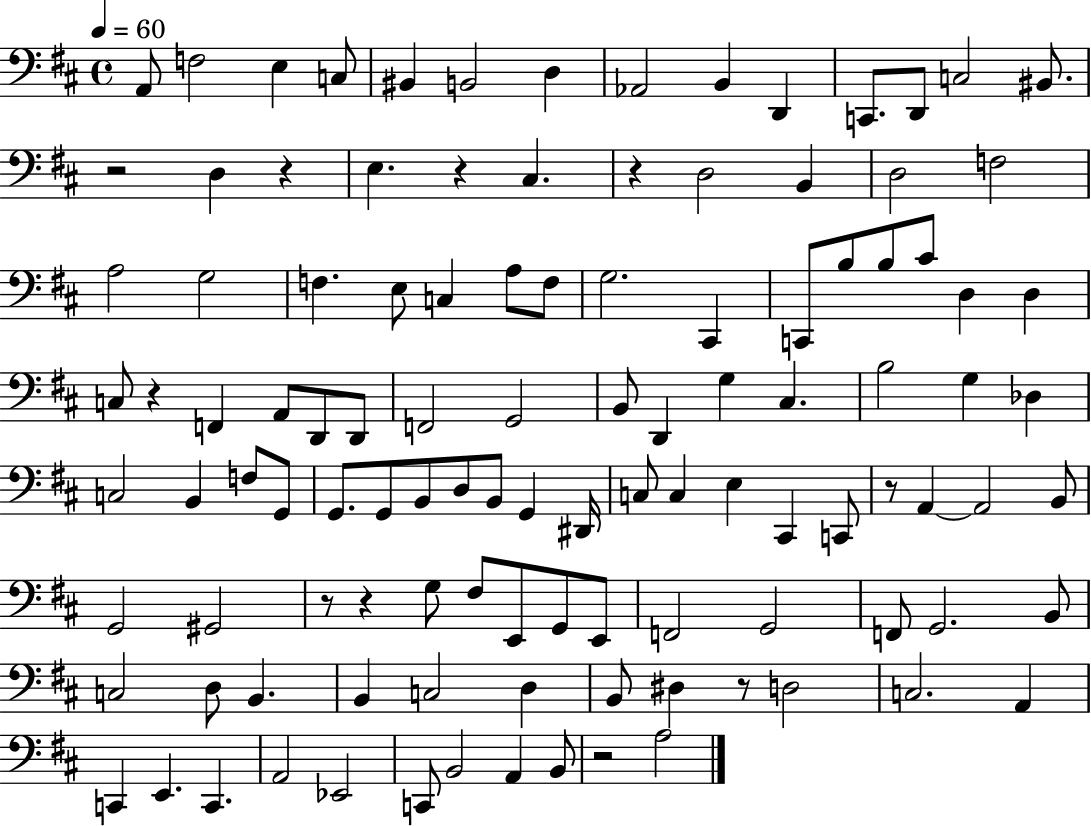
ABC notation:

X:1
T:
M:C
L:1/8
Q:1/4=60
K:D clef=bass
A,, =F,4 E,2 =C, | ^B,,2 =B,,4 D,2 | _A,,4 B,,2 D,,2 | =C,,3/2 D,, =C,4 ^B,,3/2 |
z4 D,2 z2 | E,3 z2 C,3 | z2 D,4 B,,2 | D,4 =F,4 |
A,4 G,4 | =F,3 E, =C,2 A, =F, | G,6 C,,2 | =C,, B, B, ^C D,2 D,2 |
=C, z2 =F,,2 A,, D,, D,, | =F,,4 G,,4 | B,, D,,2 G,2 C,3 | B,4 G,2 _D,2 |
=C,4 B,,2 =F, G,, | G,,3/2 G,, B,, D, B,, G,,2 ^D,,/2 | =C, =C,2 E,2 ^C,,2 =C,, | z A,,2- A,,4 B,, |
G,,4 ^G,,4 | z z2 G, F, E,, G,, E,, | =F,,4 G,,4 | =F,, G,,6 B,, |
=C,4 D, B,,3 | B,,2 =C,4 D,2 | B,, ^D,2 z =D,4 | =C,6 A,,2 |
=C,,2 E,,3 =C,,3 | A,,4 _E,,4 | =C,, B,,4 A,,2 B,, | z4 A,4 |]